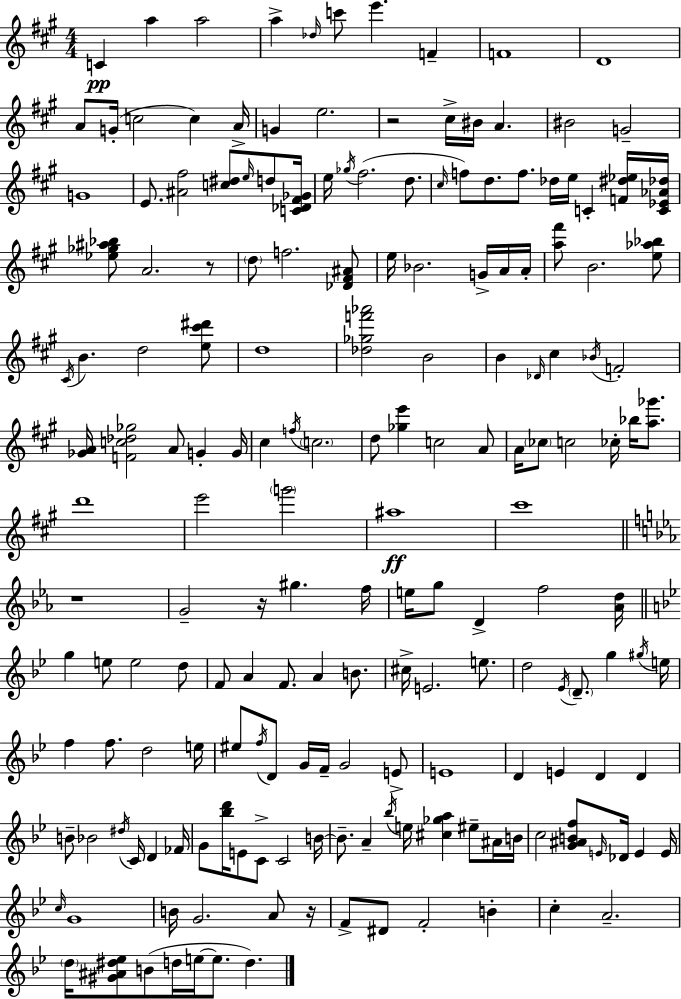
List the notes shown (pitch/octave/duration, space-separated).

C4/q A5/q A5/h A5/q {Db5/s} C6/e E6/q. F4/q F4/w D4/w A4/e G4/s C5/h C5/q A4/s G4/q E5/h. R/h C#5/s B#4/s A4/q. B#4/h G4/h G4/w E4/e. [A#4,F#5]/h [C5,D#5]/e {E5/s} D5/e [C4,Db4,F#4,Gb4]/s E5/s {Gb5/s} F#5/h. D5/e. {C#5/s} F5/e D5/e. F5/e. Db5/s E5/s C4/q [F4,D#5,Eb5]/s [C4,Eb4,Ab4,Db5]/s [Eb5,Gb5,A#5,Bb5]/e A4/h. R/e D5/e F5/h. [Db4,F#4,A#4]/e E5/s Bb4/h. G4/s A4/s A4/s [A5,F#6]/e B4/h. [E5,Ab5,Bb5]/e {C#4/s} B4/q. D5/h [E5,C#6,D#6]/e D5/w [Db5,Gb5,F6,Ab6]/h B4/h B4/q {Db4/s} C#5/q {Bb4/s} F4/h [Gb4,A4]/s [F4,C5,Db5,Gb5]/h A4/e G4/q G4/s C#5/q {F5/s} C5/h. D5/e [Gb5,E6]/q C5/h A4/e A4/s Cb5/e C5/h Cb5/s Bb5/s [A5,Gb6]/e. D6/w E6/h G6/h A#5/w C#6/w R/w G4/h R/s G#5/q. F5/s E5/s G5/e D4/q F5/h [Ab4,D5]/s G5/q E5/e E5/h D5/e F4/e A4/q F4/e. A4/q B4/e. C#5/s E4/h. E5/e. D5/h {Eb4/s} D4/e. G5/q {G#5/s} E5/s F5/q F5/e. D5/h E5/s E#5/e {F5/s} D4/e G4/s F4/s G4/h E4/e E4/w D4/q E4/q D4/q D4/q B4/e Bb4/h {D#5/s} C4/s D4/q Fb4/s G4/e [Bb5,D6]/s E4/e C4/e C4/h B4/s B4/e. A4/q {Bb5/s} E5/s [C#5,Gb5,A5]/q E#5/e A#4/s B4/s C5/h [G4,A#4,B4,F5]/e {E4/s} Db4/s E4/q E4/s {C5/s} G4/w B4/s G4/h. A4/e R/s F4/e D#4/e F4/h B4/q C5/q A4/h. D5/s [G#4,A#4,D#5,Eb5]/e B4/e D5/s E5/s E5/e. D5/q.